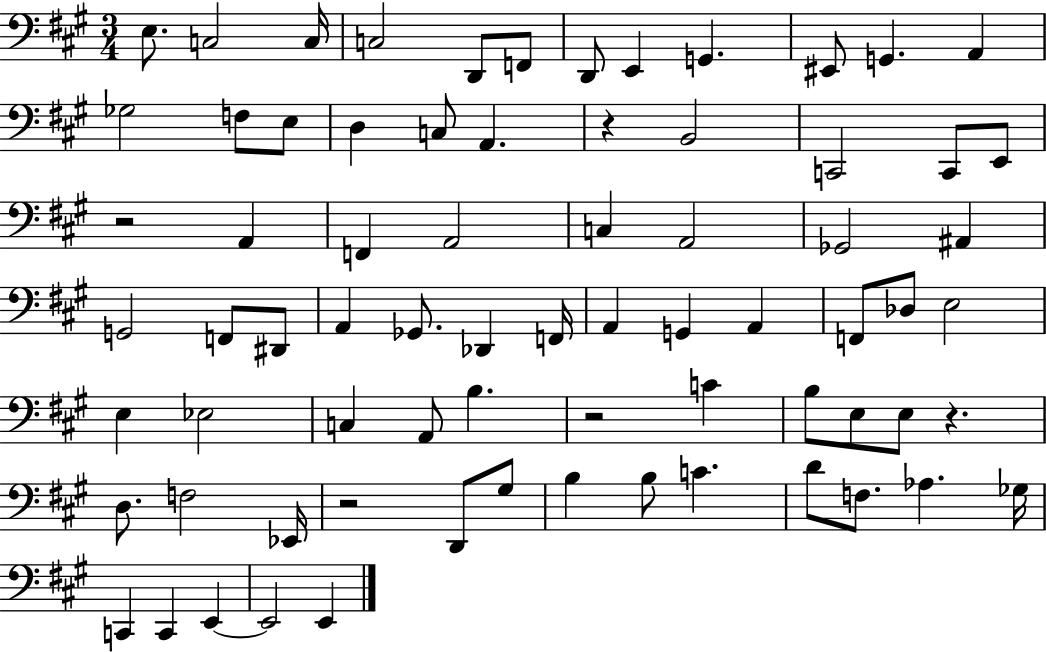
E3/e. C3/h C3/s C3/h D2/e F2/e D2/e E2/q G2/q. E#2/e G2/q. A2/q Gb3/h F3/e E3/e D3/q C3/e A2/q. R/q B2/h C2/h C2/e E2/e R/h A2/q F2/q A2/h C3/q A2/h Gb2/h A#2/q G2/h F2/e D#2/e A2/q Gb2/e. Db2/q F2/s A2/q G2/q A2/q F2/e Db3/e E3/h E3/q Eb3/h C3/q A2/e B3/q. R/h C4/q B3/e E3/e E3/e R/q. D3/e. F3/h Eb2/s R/h D2/e G#3/e B3/q B3/e C4/q. D4/e F3/e. Ab3/q. Gb3/s C2/q C2/q E2/q E2/h E2/q